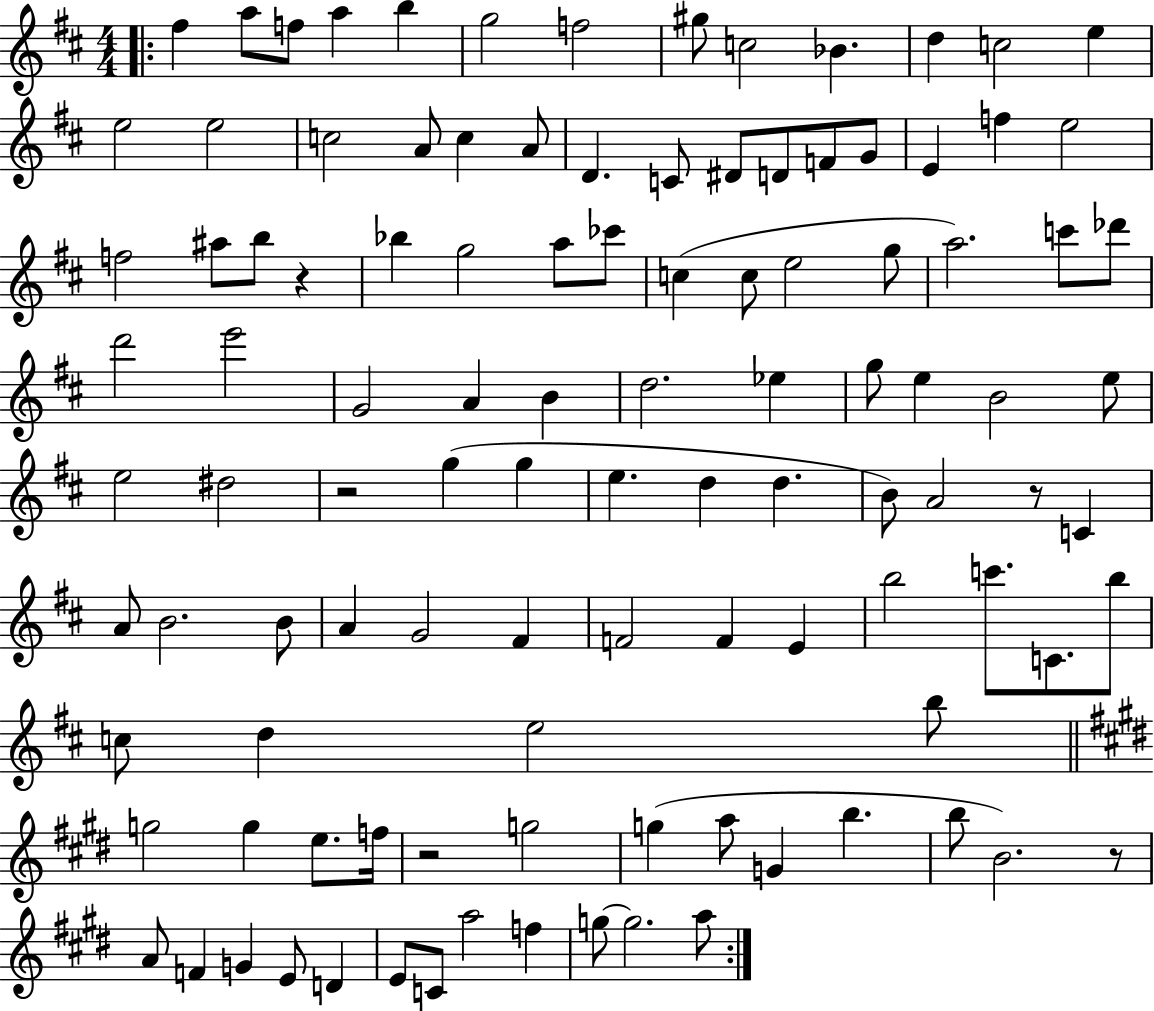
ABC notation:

X:1
T:
M:4/4
L:1/8
K:D
|: f2 a =f a2 b2 | g4 =f4 | ^g =c4 _B3 | d2 =c4 e2 |
e4 e4 | =c4 A =c2 A | D3 =C ^D =D =F G | E2 =f2 e4 |
=f4 ^a b z2 | _b2 g4 a _c' | (=c2 =c e4 g | a6) =c' _d' |
d'4 e'4 | G4 A2 B2 | d6 _e2 | g e2 B4 e |
e4 ^d4 | z4 (g2 g2 | e3 d2 d3 | B) A4 z =C2 |
A B6 B | A2 G4 F2 | =F4 =F2 E2 | b4 =c'3/2 =C3/2 b |
=c d2 e4 b ||
K:E
=g4 =g2 e3/2 =f/2 | z4 =g4 | (=g2 a =G2 b3 | b B6) z |
A =F2 =G2 E =D2 | E =C a4 =f2 | =g- =g6 a :|